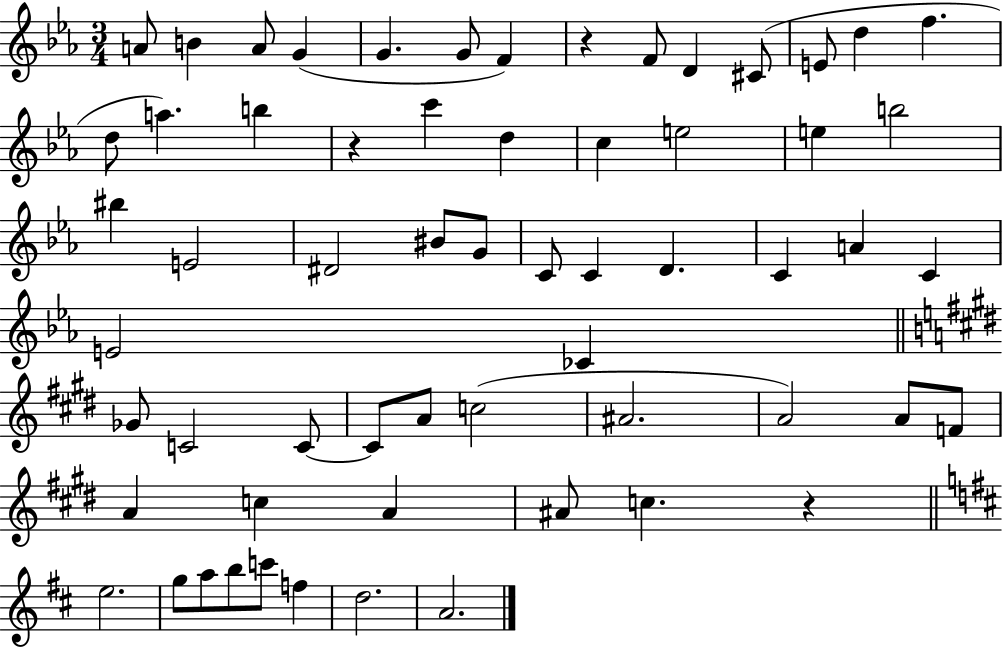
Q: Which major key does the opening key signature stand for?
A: Eb major